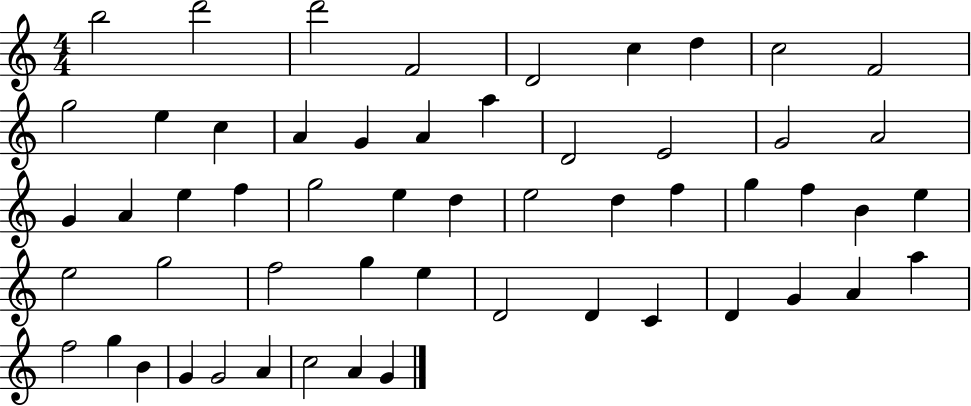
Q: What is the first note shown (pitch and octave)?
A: B5